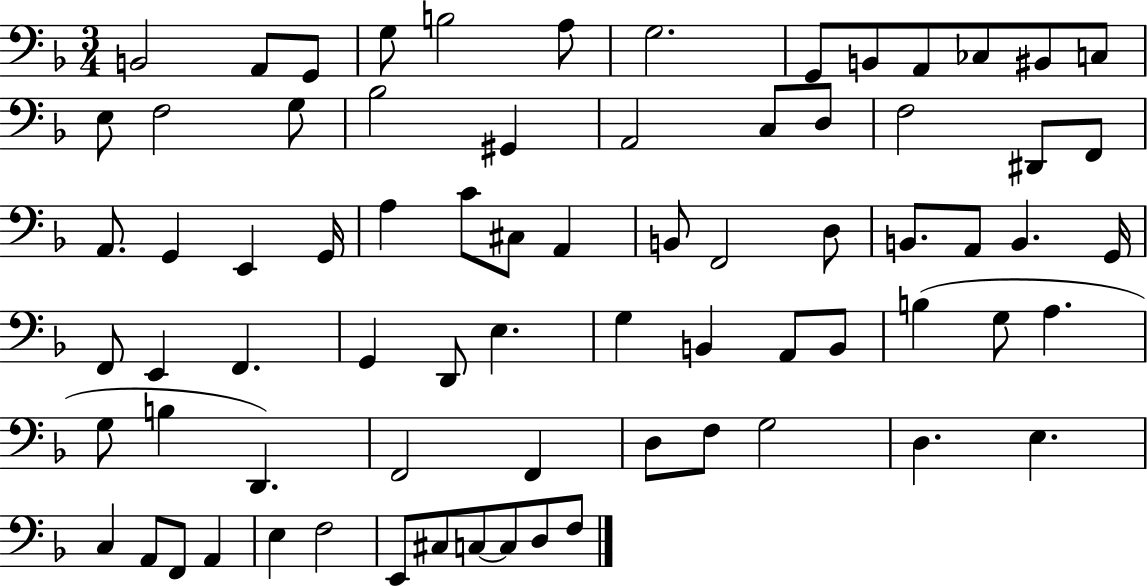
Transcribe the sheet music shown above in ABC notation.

X:1
T:
M:3/4
L:1/8
K:F clef=bass
=B,,4 A,, G,, | G, =B,4 A, | G,6 | G,, =B,, A,, _C, ^B,, =C, |
E, F,4 G, | B,4 ^G,,2 | A,,4 C, D, | F,4 ^D,, F,, |
A,,3/2 G,,2 E,,2 G,,/2 | A,2 C ^C, A,,2 | =B,, F,,4 D, | =B,,3/2 A,, =B,,3 G,,/2 |
F,, E,,2 F,,3 | G,,2 D,, E,3 | G,2 =B,,2 A,, =B,, | (=B,2 G, A,3 |
G, =B,2 D,,3) | F,,4 F,,2 | D, F, G,4 | D,3 E,3 |
C,2 A,, F,, A,,2 | E,2 F,4 | E,, ^C, =C,- =C, D, F, |]